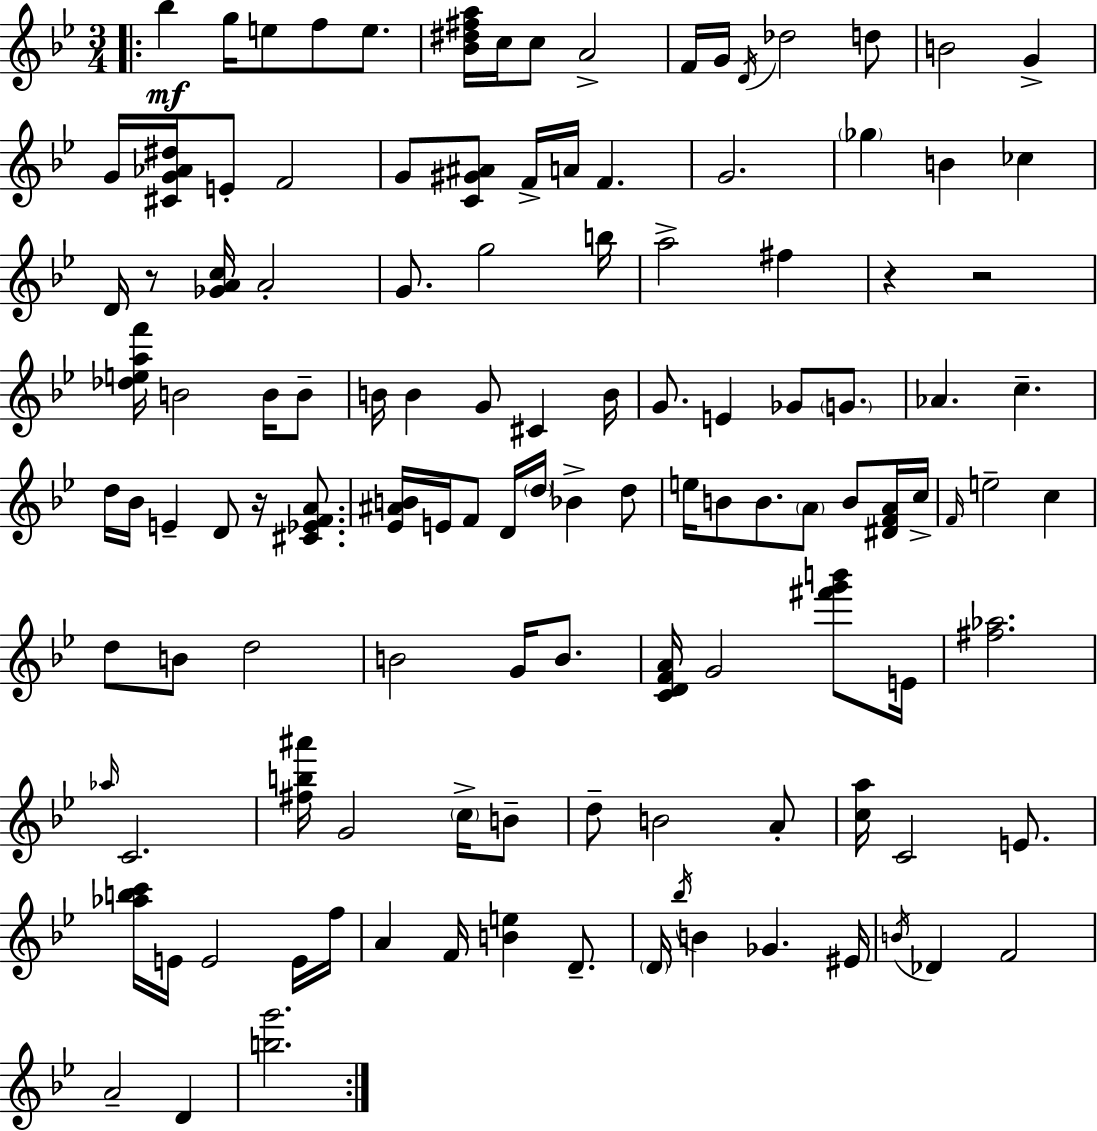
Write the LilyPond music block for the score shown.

{
  \clef treble
  \numericTimeSignature
  \time 3/4
  \key g \minor
  \repeat volta 2 { \bar ".|:" bes''4\mf g''16 e''8 f''8 e''8. | <bes' dis'' fis'' a''>16 c''16 c''8 a'2-> | f'16 g'16 \acciaccatura { d'16 } des''2 d''8 | b'2 g'4-> | \break g'16 <cis' g' aes' dis''>16 e'8-. f'2 | g'8 <c' gis' ais'>8 f'16-> a'16 f'4. | g'2. | \parenthesize ges''4 b'4 ces''4 | \break d'16 r8 <ges' a' c''>16 a'2-. | g'8. g''2 b''16 | a''2-> fis''4 | r4 r2 | \break <des'' e'' a'' f'''>16 b'2 b'16 b'8-- | b'16 b'4 g'8 cis'4 b'16 | g'8. e'4 ges'8 \parenthesize g'8. | aes'4. c''4.-- | \break d''16 bes'16 e'4-- d'8 r16 <cis' ees' f' a'>8. | <ees' ais' b'>16 e'16 f'8 d'16 \parenthesize d''16 bes'4-> d''8 | e''16 b'8 b'8. \parenthesize a'8 b'8 <dis' f' a'>16 c''16-> | \grace { f'16 } e''2-- c''4 | \break d''8 b'8 d''2 | b'2 g'16 b'8. | <c' d' f' a'>16 g'2 <fis''' g''' b'''>8 e'16 | <fis'' aes''>2. | \break \grace { aes''16 } c'2. | <fis'' b'' ais'''>16 g'2 \parenthesize c''16-> b'8-- | d''8-- b'2 a'8-. | <c'' a''>16 c'2 e'8. | \break <aes'' b'' c'''>16 e'16 e'2 e'16 f''16 | a'4 f'16 <b' e''>4 d'8.-- | \parenthesize d'16 \acciaccatura { bes''16 } b'4 ges'4. eis'16 | \acciaccatura { b'16 } des'4 f'2 | \break a'2-- d'4 | <b'' g'''>2. | }
}